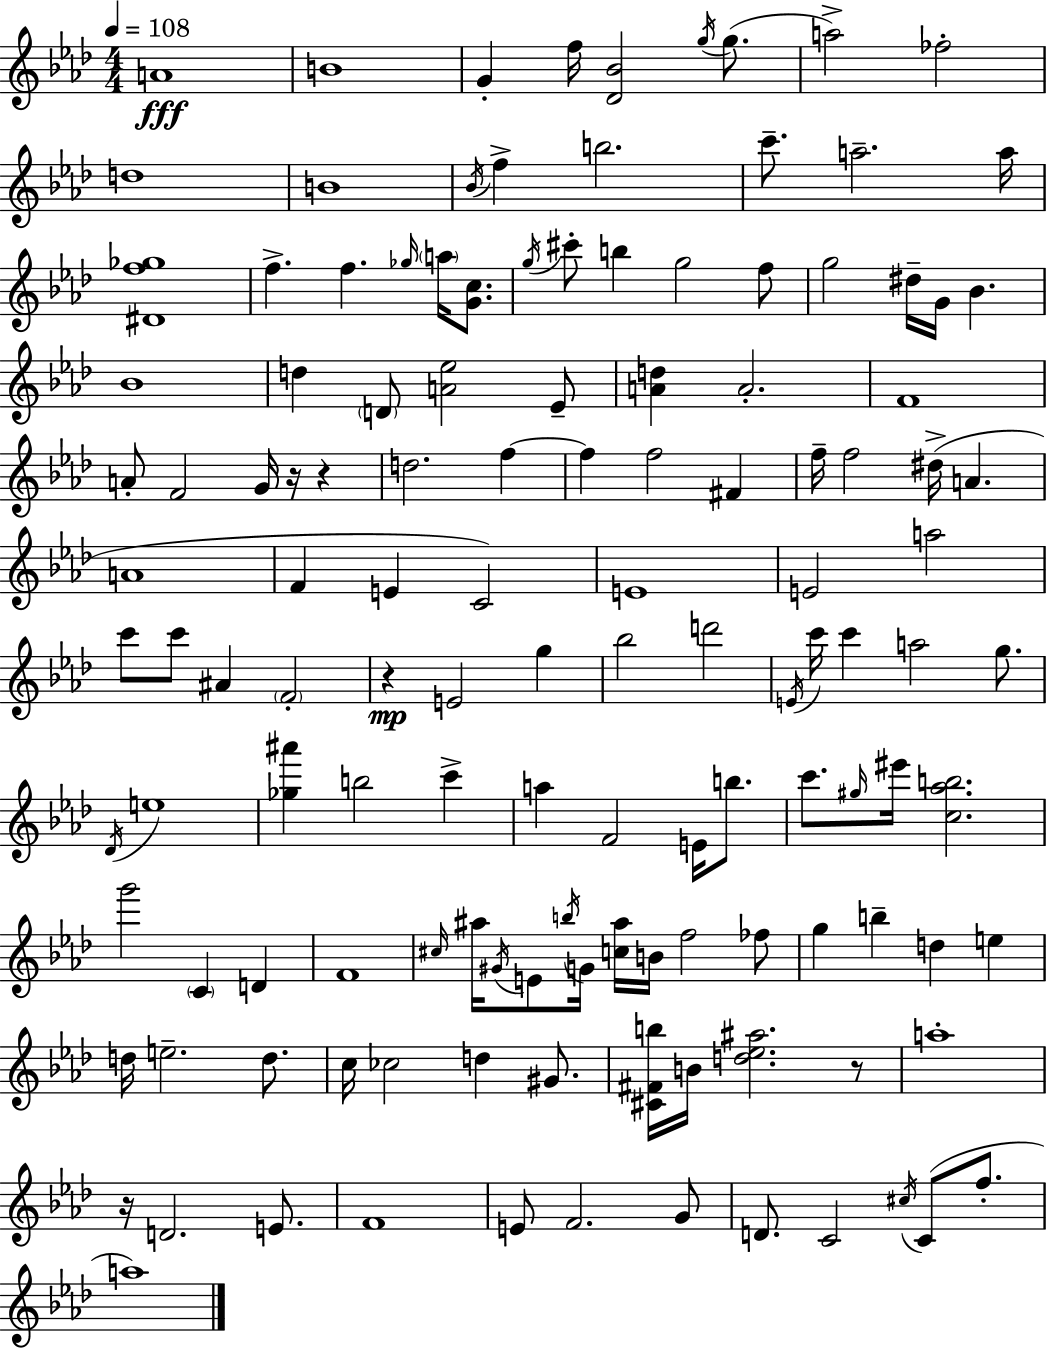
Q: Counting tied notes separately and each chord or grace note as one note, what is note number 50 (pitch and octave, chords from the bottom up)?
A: F5